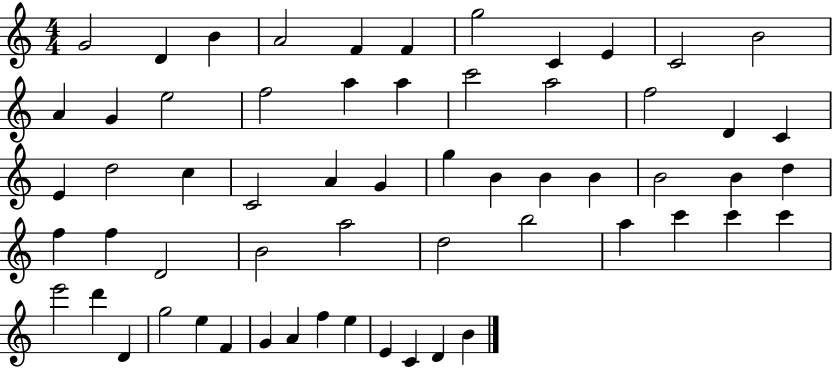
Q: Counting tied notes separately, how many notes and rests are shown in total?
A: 60